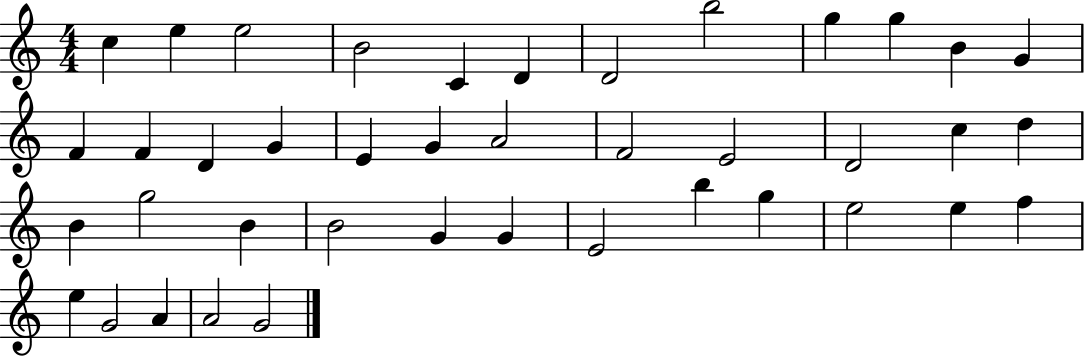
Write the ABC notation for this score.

X:1
T:
M:4/4
L:1/8
K:C
c2 e2 e4 | B4 C2 D2 | D4 b4 | g2 g2 B2 G2 |
F2 F2 D2 G2 | E2 G2 A4 | F4 E4 | D4 c2 d2 |
B2 g4 B2 | B4 G2 G2 | E4 b2 g2 | e4 e2 f2 |
e2 G4 A2 | A4 G4 |]